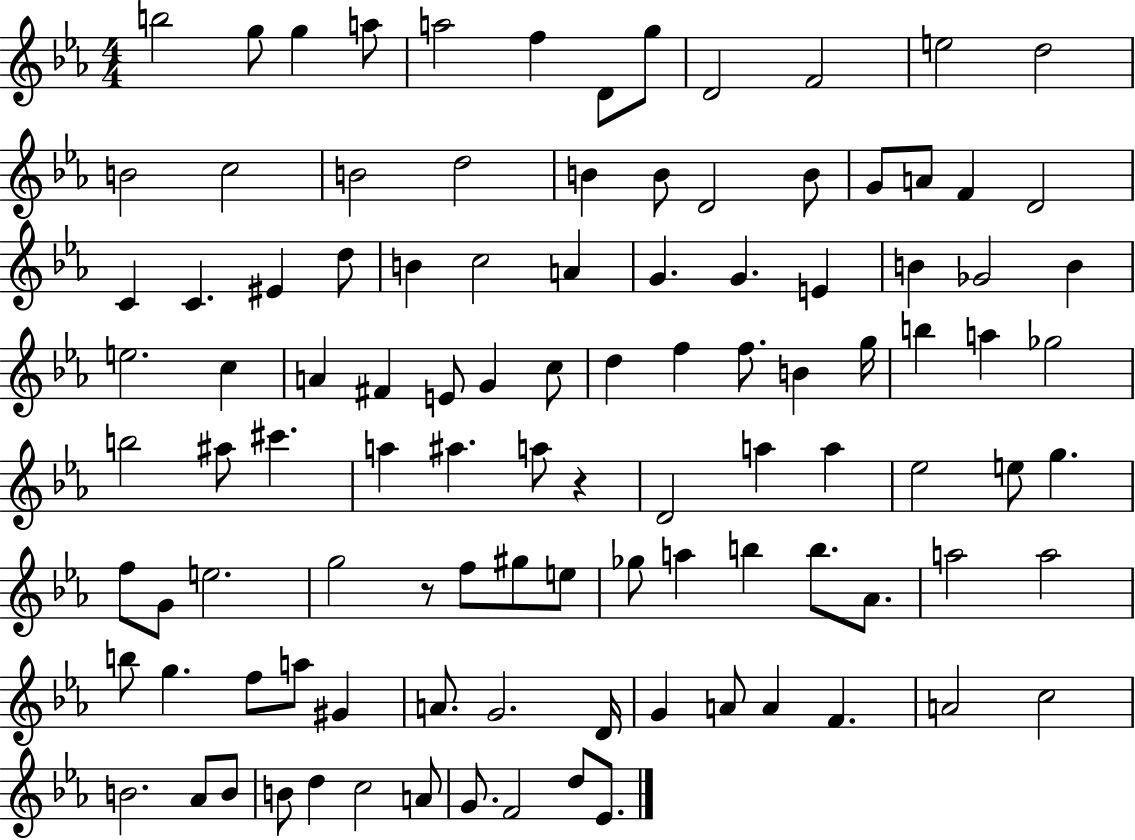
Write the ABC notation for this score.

X:1
T:
M:4/4
L:1/8
K:Eb
=b4 g g2 =a | =a4 f2 D g | D4 F4 | =e4 d4 |
=B4 c4 | =B4 d4 | =B2 =B D4 =B | G =A F2 D4 |
C2 C3 ^E2 d | =B2 c4 =A2 | G3 G3 =E2 | =B2 _G4 =B2 |
=e6 c2 | =A2 ^F2 =E G2 c | d2 f2 f3/2 =B2 g/2 | =b2 =a2 _g4 |
=b4 ^a ^c'3 | =a2 ^a3 =a z2 | D4 =a2 =a2 | e4 =e g3 |
f G =e6 | g4 z f ^g =e | _g =a2 =b2 =b3/2 _A3/2 | =a4 =a4 |
=b g3 f =a ^G2 | =A3/2 G6 D/2 | G2 =A =A2 F3 | =A4 c4 |
=B6 A =B | =B d2 c4 =A | G3/2 F4 d E3/2 |]